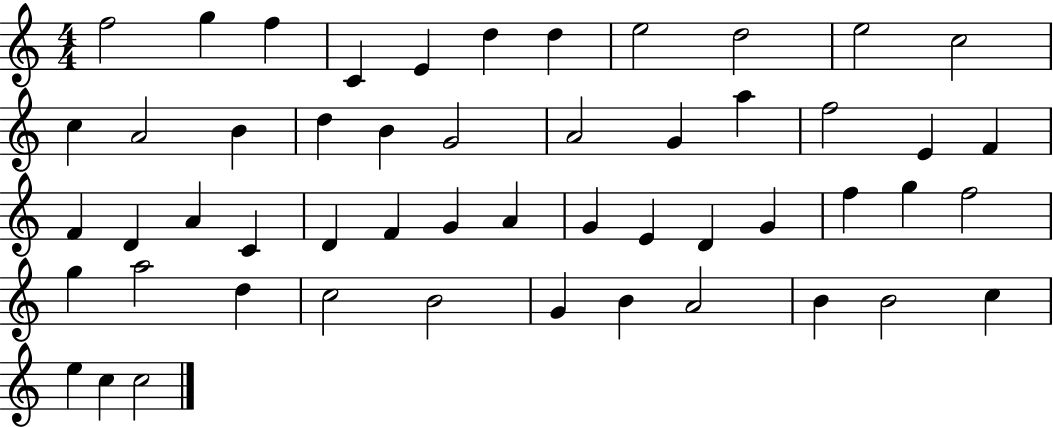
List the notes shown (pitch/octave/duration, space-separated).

F5/h G5/q F5/q C4/q E4/q D5/q D5/q E5/h D5/h E5/h C5/h C5/q A4/h B4/q D5/q B4/q G4/h A4/h G4/q A5/q F5/h E4/q F4/q F4/q D4/q A4/q C4/q D4/q F4/q G4/q A4/q G4/q E4/q D4/q G4/q F5/q G5/q F5/h G5/q A5/h D5/q C5/h B4/h G4/q B4/q A4/h B4/q B4/h C5/q E5/q C5/q C5/h